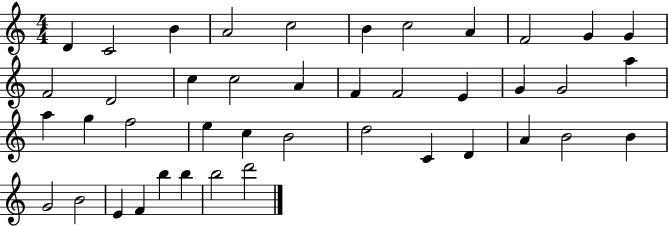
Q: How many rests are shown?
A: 0